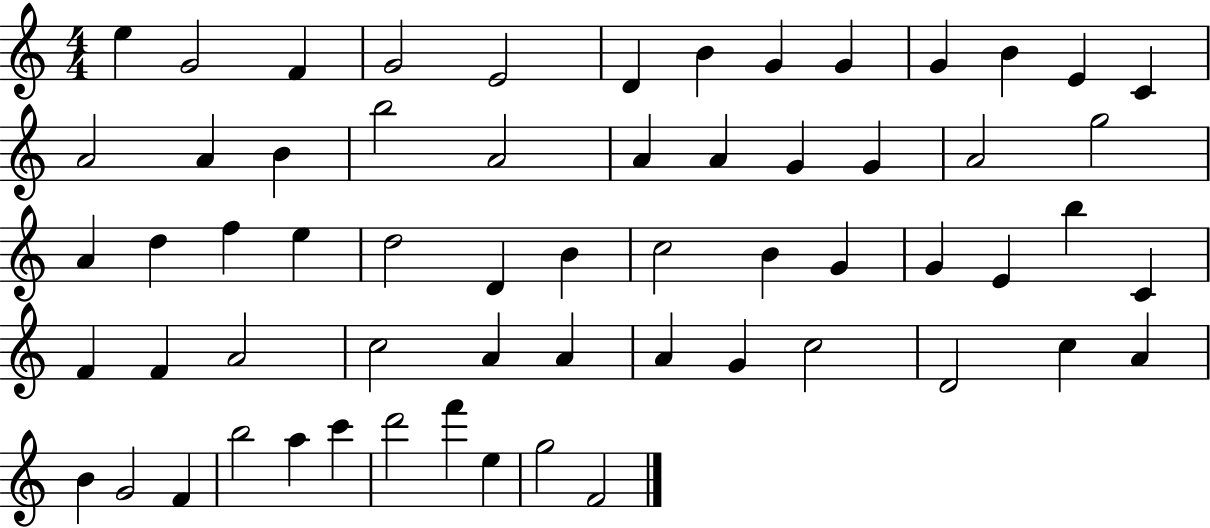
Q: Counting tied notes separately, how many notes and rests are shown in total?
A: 61